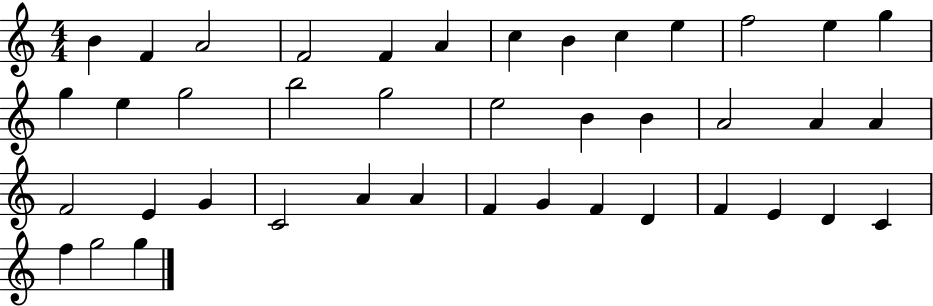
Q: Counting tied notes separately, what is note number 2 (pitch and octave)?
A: F4